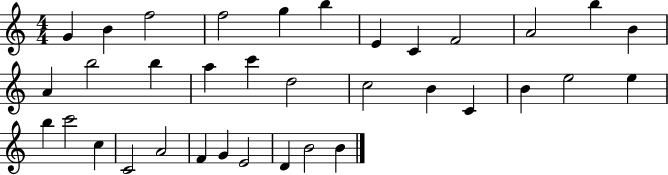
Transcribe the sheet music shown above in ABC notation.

X:1
T:
M:4/4
L:1/8
K:C
G2 B2 f4 | f4 g2 b2 | E2 C2 F4 | A4 b2 B2 |
A2 b4 b2 | a2 c'2 d4 | c4 B2 C2 | B2 e4 e2 |
b2 c'4 c2 | C4 A4 | F2 G2 E4 | D2 B4 B2 |]